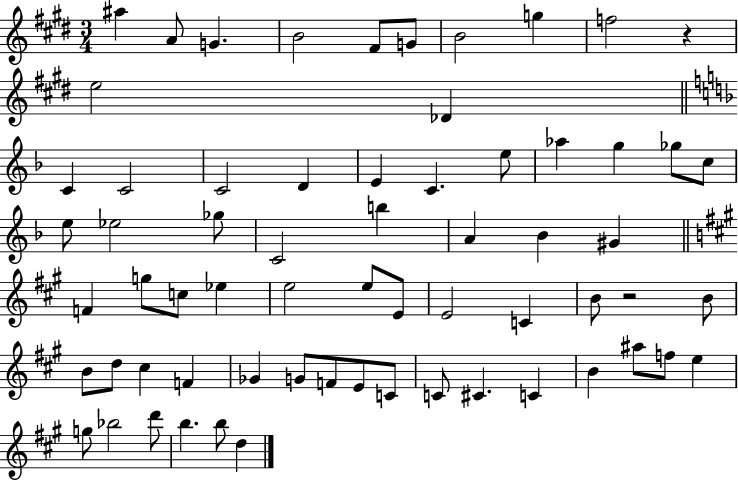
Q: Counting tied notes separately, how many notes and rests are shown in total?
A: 65